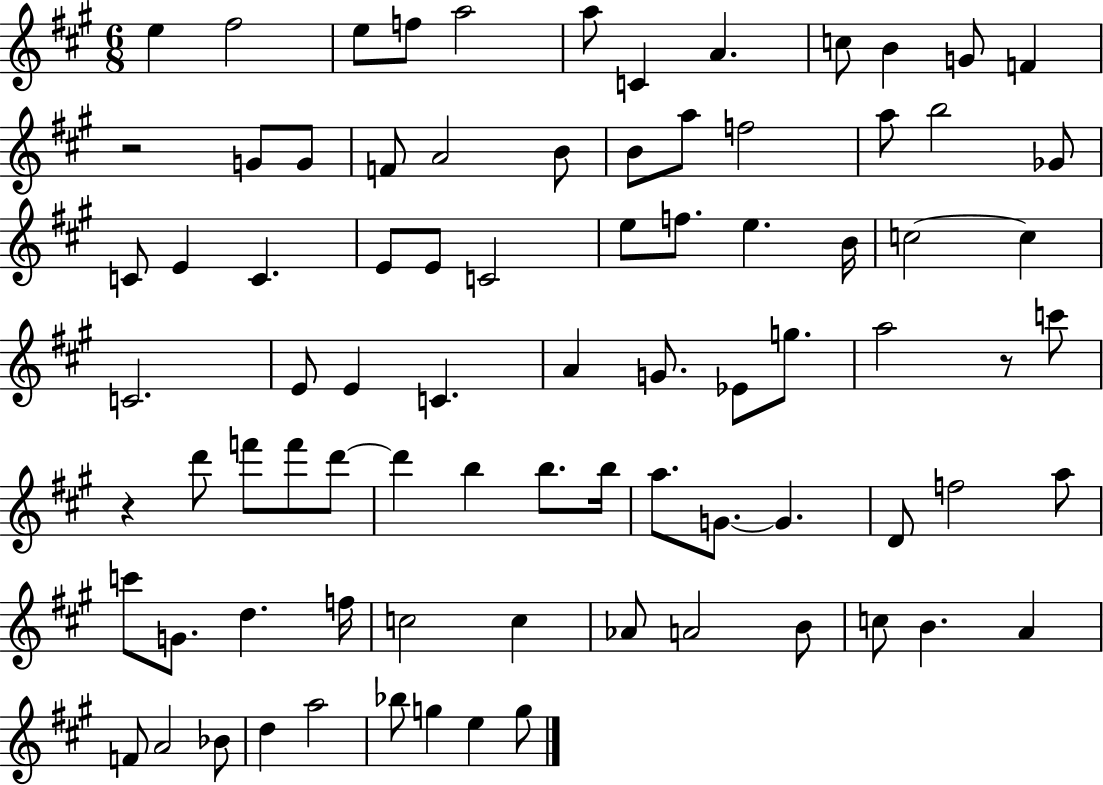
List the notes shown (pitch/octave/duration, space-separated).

E5/q F#5/h E5/e F5/e A5/h A5/e C4/q A4/q. C5/e B4/q G4/e F4/q R/h G4/e G4/e F4/e A4/h B4/e B4/e A5/e F5/h A5/e B5/h Gb4/e C4/e E4/q C4/q. E4/e E4/e C4/h E5/e F5/e. E5/q. B4/s C5/h C5/q C4/h. E4/e E4/q C4/q. A4/q G4/e. Eb4/e G5/e. A5/h R/e C6/e R/q D6/e F6/e F6/e D6/e D6/q B5/q B5/e. B5/s A5/e. G4/e. G4/q. D4/e F5/h A5/e C6/e G4/e. D5/q. F5/s C5/h C5/q Ab4/e A4/h B4/e C5/e B4/q. A4/q F4/e A4/h Bb4/e D5/q A5/h Bb5/e G5/q E5/q G5/e